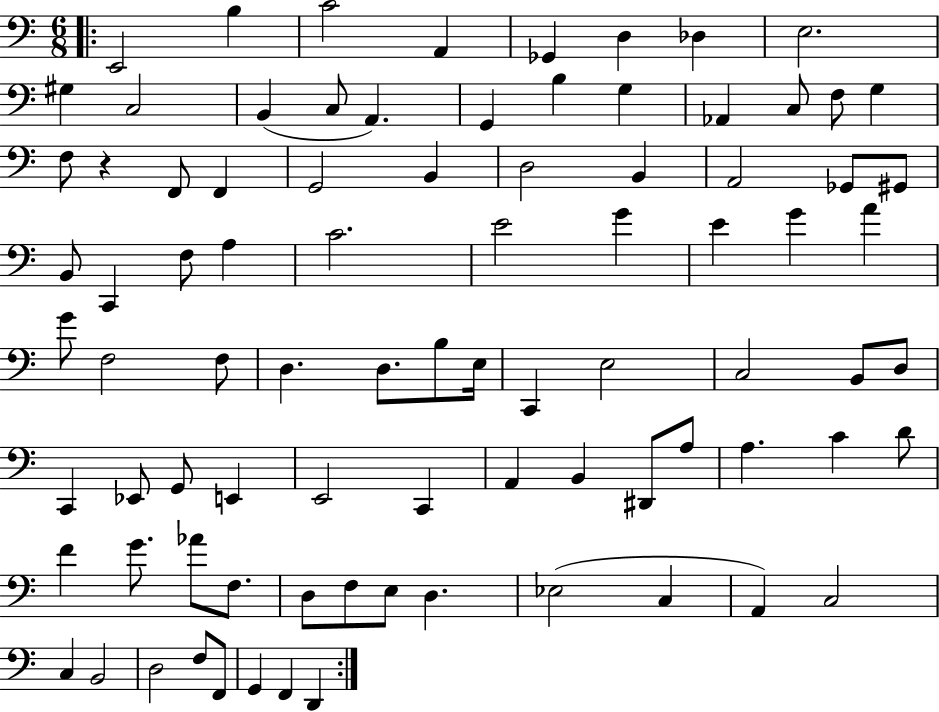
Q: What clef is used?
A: bass